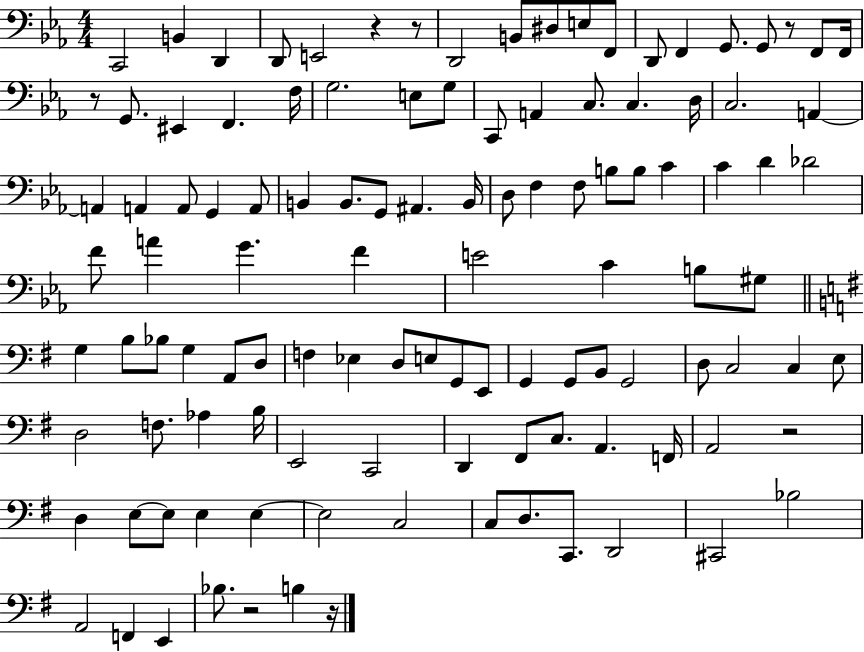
{
  \clef bass
  \numericTimeSignature
  \time 4/4
  \key ees \major
  c,2 b,4 d,4 | d,8 e,2 r4 r8 | d,2 b,8 dis8 e8 f,8 | d,8 f,4 g,8. g,8 r8 f,8 f,16 | \break r8 g,8. eis,4 f,4. f16 | g2. e8 g8 | c,8 a,4 c8. c4. d16 | c2. a,4~ | \break a,4 a,4 a,8 g,4 a,8 | b,4 b,8. g,8 ais,4. b,16 | d8 f4 f8 b8 b8 c'4 | c'4 d'4 des'2 | \break f'8 a'4 g'4. f'4 | e'2 c'4 b8 gis8 | \bar "||" \break \key g \major g4 b8 bes8 g4 a,8 d8 | f4 ees4 d8 e8 g,8 e,8 | g,4 g,8 b,8 g,2 | d8 c2 c4 e8 | \break d2 f8. aes4 b16 | e,2 c,2 | d,4 fis,8 c8. a,4. f,16 | a,2 r2 | \break d4 e8~ e8 e4 e4~ | e2 c2 | c8 d8. c,8. d,2 | cis,2 bes2 | \break a,2 f,4 e,4 | bes8. r2 b4 r16 | \bar "|."
}